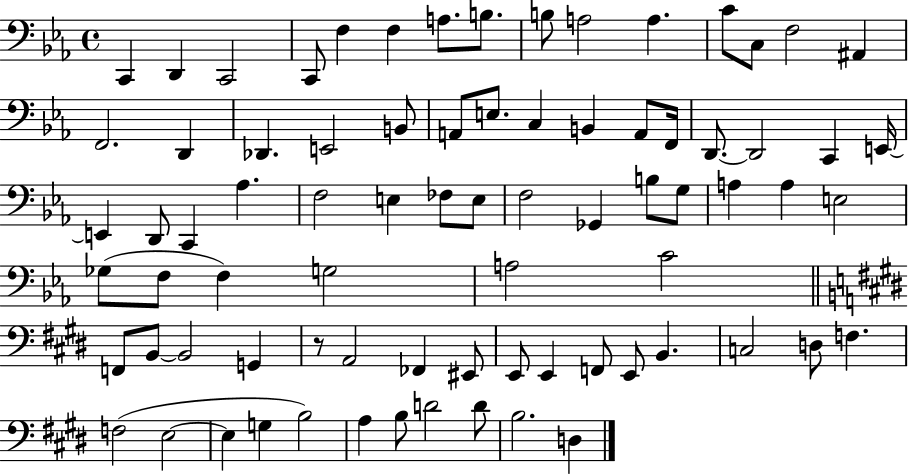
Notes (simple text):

C2/q D2/q C2/h C2/e F3/q F3/q A3/e. B3/e. B3/e A3/h A3/q. C4/e C3/e F3/h A#2/q F2/h. D2/q Db2/q. E2/h B2/e A2/e E3/e. C3/q B2/q A2/e F2/s D2/e. D2/h C2/q E2/s E2/q D2/e C2/q Ab3/q. F3/h E3/q Fb3/e E3/e F3/h Gb2/q B3/e G3/e A3/q A3/q E3/h Gb3/e F3/e F3/q G3/h A3/h C4/h F2/e B2/e B2/h G2/q R/e A2/h Fb2/q E#2/e E2/e E2/q F2/e E2/e B2/q. C3/h D3/e F3/q. F3/h E3/h E3/q G3/q B3/h A3/q B3/e D4/h D4/e B3/h. D3/q